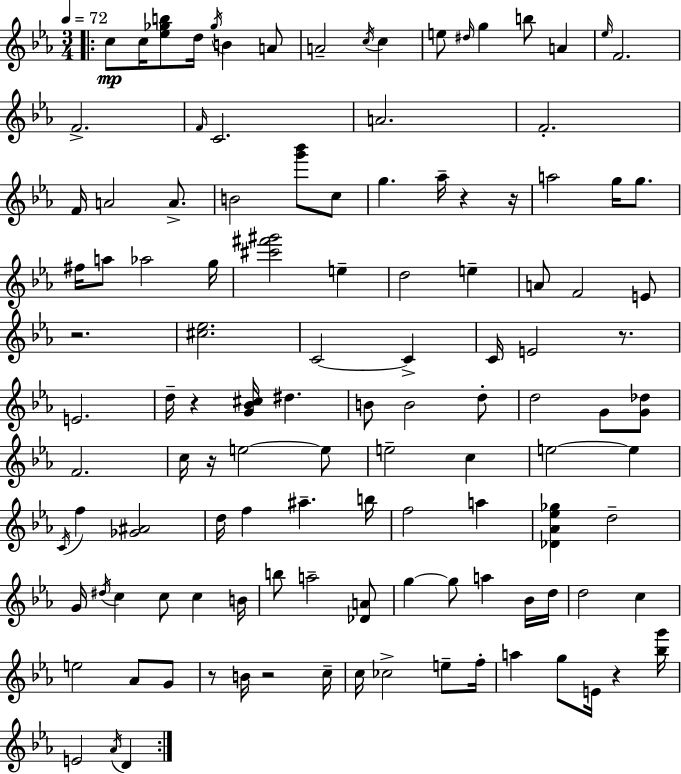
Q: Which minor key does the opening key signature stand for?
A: C minor